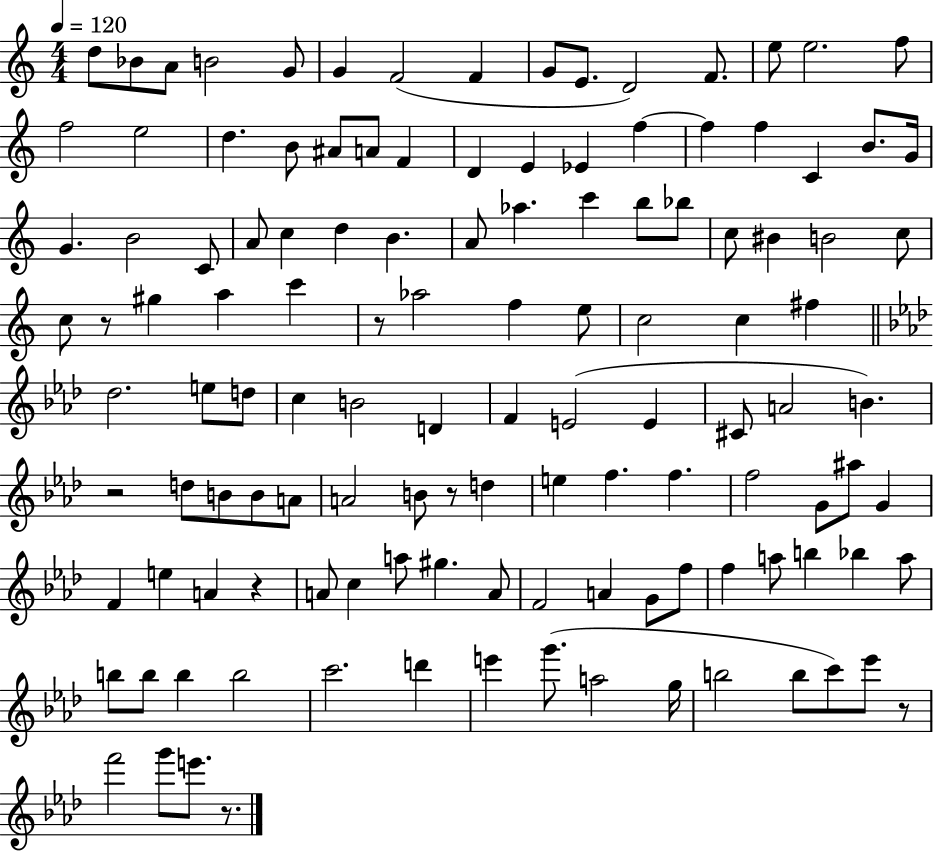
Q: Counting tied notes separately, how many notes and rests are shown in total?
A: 124